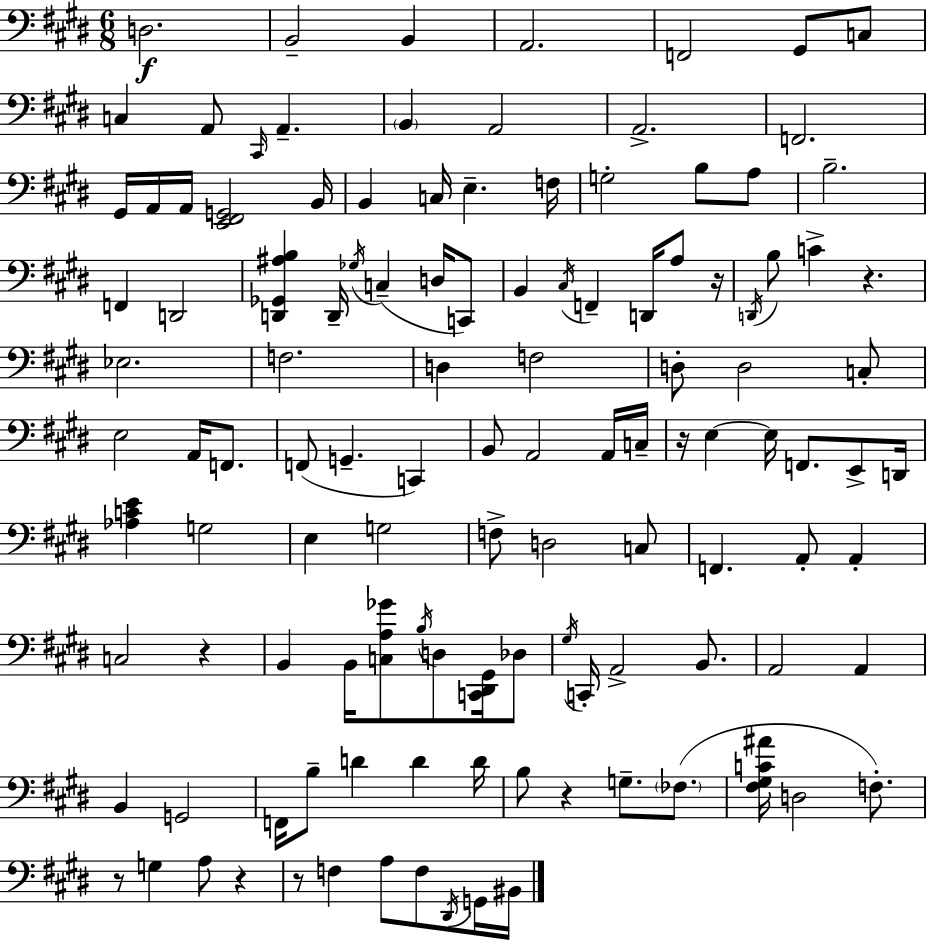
{
  \clef bass
  \numericTimeSignature
  \time 6/8
  \key e \major
  d2.\f | b,2-- b,4 | a,2. | f,2 gis,8 c8 | \break c4 a,8 \grace { cis,16 } a,4.-- | \parenthesize b,4 a,2 | a,2.-> | f,2. | \break gis,16 a,16 a,16 <e, fis, g,>2 b,16 | b,4 c16 e4.-- f16 | g2-. b8 a8 | b2.-- | \break f,4 d,2 | <d, ges, ais b>4 d,16-- \acciaccatura { ges16 }( c4-- d16 c,8) | b,4 \acciaccatura { cis16 } f,4-- d,16 a8 r16 | \acciaccatura { d,16 } b8 c'4-> r4. | \break ees2. | f2. | d4 f2 | d8-. d2 c8-. | \break e2 a,16 f,8. | f,8( g,4.-- c,4) | b,8 a,2 a,16 c16-- | r16 e4~ e16 f,8. e,8-> d,16 | \break <aes c' e'>4 g2 | e4 g2 | f8-> d2 c8 | f,4. a,8-. a,4-. | \break c2 r4 | b,4 b,16 <c a ges'>8 \acciaccatura { b16 } d8 <c, dis, gis,>16 des8 | \acciaccatura { gis16 } c,16-. a,2-> b,8. | a,2 a,4 | \break b,4 g,2 | f,16 b8-- d'4 d'4 d'16 | b8 r4 g8.-- \parenthesize fes8.( | <fis gis c' ais'>16 d2 f8.-.) | \break r8 g4 a8 r4 | r8 f4 a8 f8 \acciaccatura { dis,16 } g,16 bis,16 | \bar "|."
}